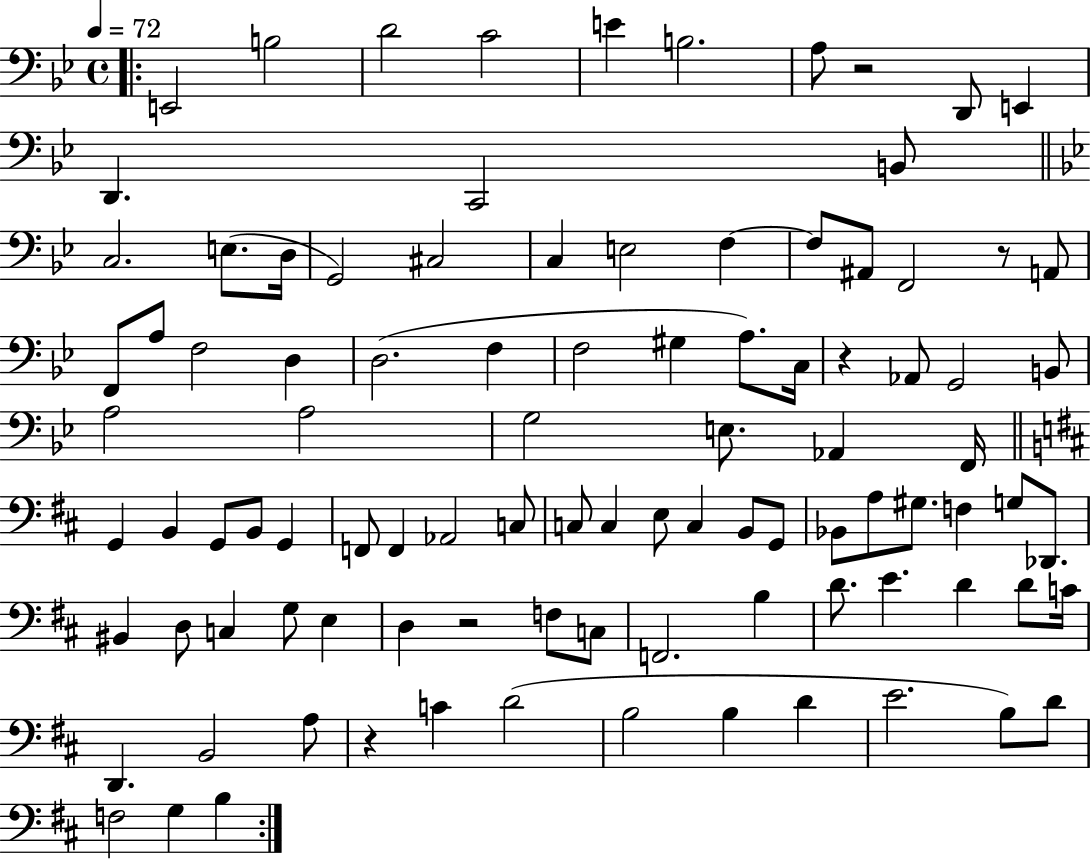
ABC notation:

X:1
T:
M:C
L:1/8
Q:1/4=72
K:Bb clef=bass
|: =E,,4 =B,4 | D4 C4 | =E2 =B,6 | A, z4 D,, =E,,2 |
D,,3 C,,4 =B,, ||
K:Bb clef=bass
C,6 (=E,3/2 D,/2 | G,,4) ^C,4 | C,2 =E,4 F,2- | F, ^A,, F,,4 z =A,, |
F,, A, F,4 D,2 | (D,6 F,2 | F,4 ^G,2 A,3/2) C,/2 | z2 _A,, G,,4 =B,, |
A,4 A,4 | G,4 =E,3/2 _A,,2 F,,/2 ||
K:Bm clef=bass
G,,2 B,,2 G,, B,, G,,2 | =F,, =F,,2 _A,,4 =C, | =C, =C,2 E, =C,2 B,, G,, | _B,, A, ^G,3/2 =F,2 =G, _D,,3/2 |
^B,,2 D, =C,2 G, E,2 | D,2 z4 =F, =C, | =F,,6 B,2 | D3/2 E3 D2 D =C/2 |
D,,3 B,,4 A, | z2 =C2 (D4 | B,4 B,2 D2 | E6 B,) D |
=F,4 G,2 B,2 :|